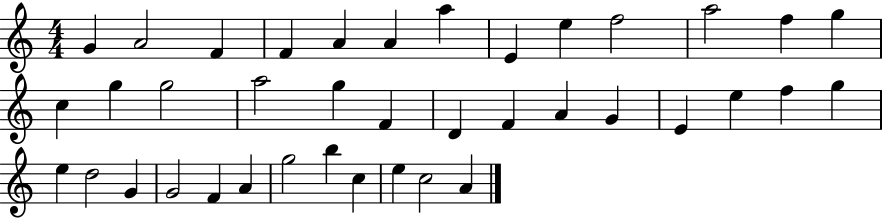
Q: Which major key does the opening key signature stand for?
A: C major